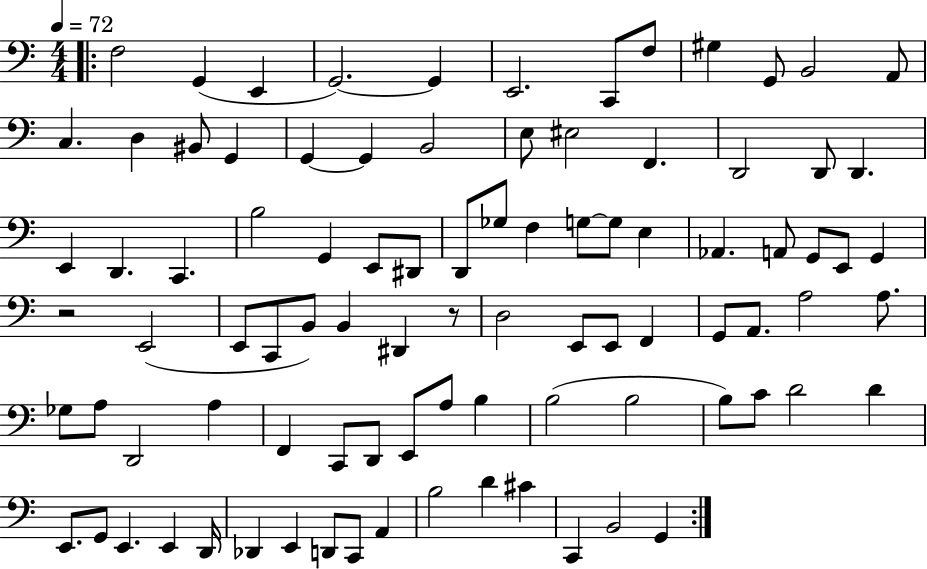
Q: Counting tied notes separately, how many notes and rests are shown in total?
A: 91